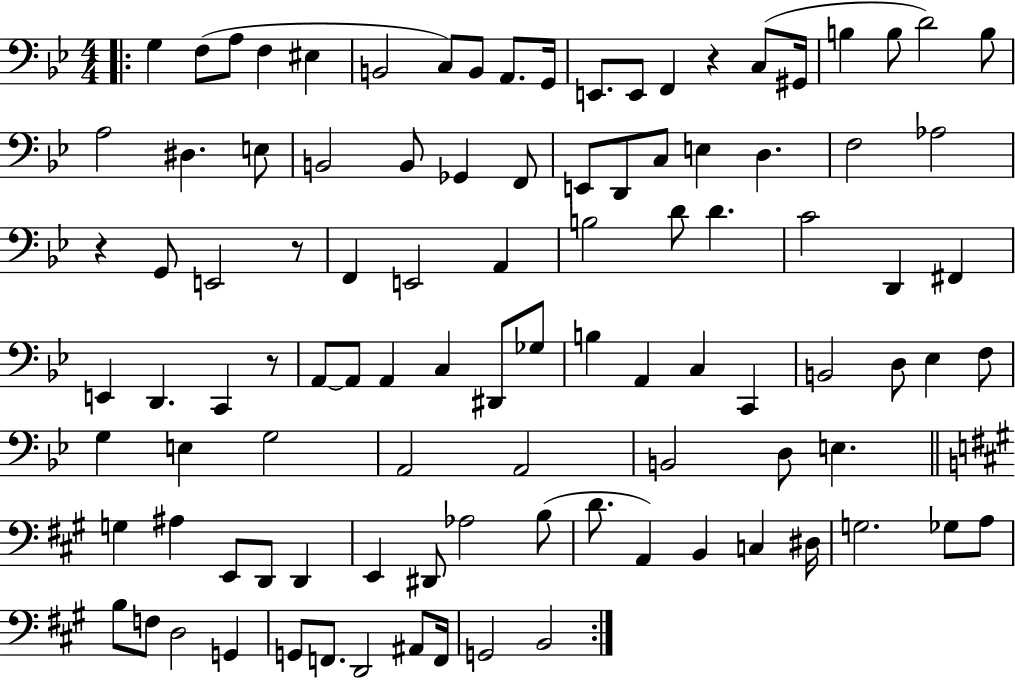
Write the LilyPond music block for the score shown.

{
  \clef bass
  \numericTimeSignature
  \time 4/4
  \key bes \major
  \repeat volta 2 { \bar ".|:" g4 f8( a8 f4 eis4 | b,2 c8) b,8 a,8. g,16 | e,8. e,8 f,4 r4 c8( gis,16 | b4 b8 d'2) b8 | \break a2 dis4. e8 | b,2 b,8 ges,4 f,8 | e,8 d,8 c8 e4 d4. | f2 aes2 | \break r4 g,8 e,2 r8 | f,4 e,2 a,4 | b2 d'8 d'4. | c'2 d,4 fis,4 | \break e,4 d,4. c,4 r8 | a,8~ a,8 a,4 c4 dis,8 ges8 | b4 a,4 c4 c,4 | b,2 d8 ees4 f8 | \break g4 e4 g2 | a,2 a,2 | b,2 d8 e4. | \bar "||" \break \key a \major g4 ais4 e,8 d,8 d,4 | e,4 dis,8 aes2 b8( | d'8. a,4) b,4 c4 dis16 | g2. ges8 a8 | \break b8 f8 d2 g,4 | g,8 f,8. d,2 ais,8 f,16 | g,2 b,2 | }
}